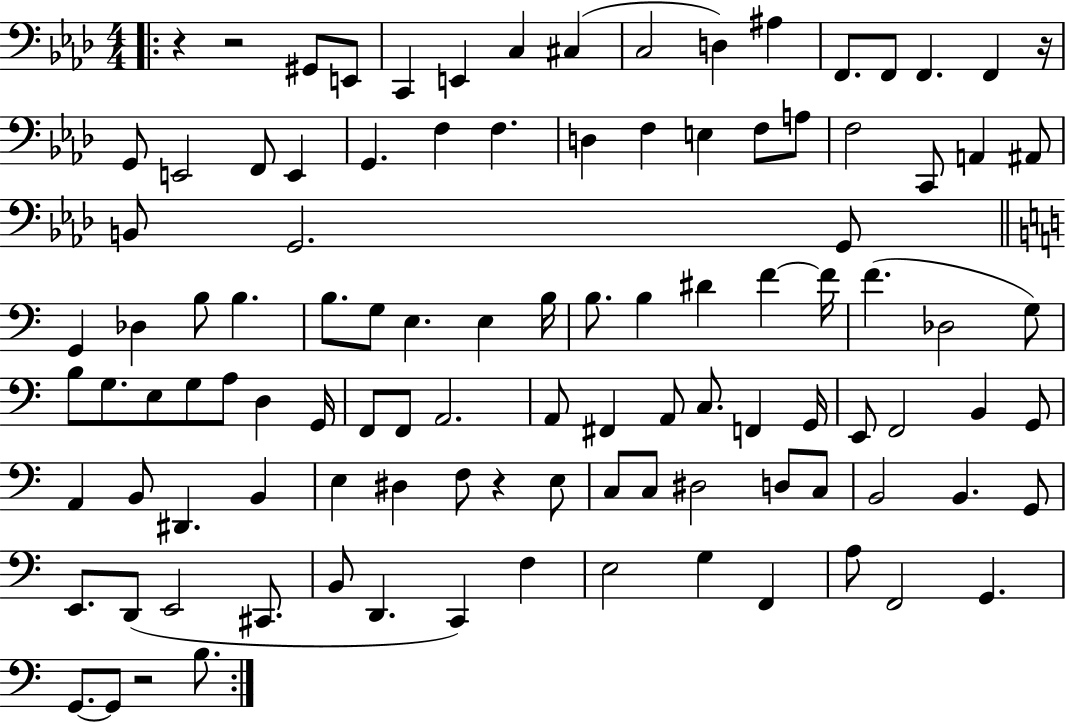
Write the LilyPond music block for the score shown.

{
  \clef bass
  \numericTimeSignature
  \time 4/4
  \key aes \major
  \repeat volta 2 { \bar ".|:" r4 r2 gis,8 e,8 | c,4 e,4 c4 cis4( | c2 d4) ais4 | f,8. f,8 f,4. f,4 r16 | \break g,8 e,2 f,8 e,4 | g,4. f4 f4. | d4 f4 e4 f8 a8 | f2 c,8 a,4 ais,8 | \break b,8 g,2. g,8 | \bar "||" \break \key c \major g,4 des4 b8 b4. | b8. g8 e4. e4 b16 | b8. b4 dis'4 f'4~ f'16 | f'4.( des2 g8) | \break b8 g8. e8 g8 a8 d4 g,16 | f,8 f,8 a,2. | a,8 fis,4 a,8 c8. f,4 g,16 | e,8 f,2 b,4 g,8 | \break a,4 b,8 dis,4. b,4 | e4 dis4 f8 r4 e8 | c8 c8 dis2 d8 c8 | b,2 b,4. g,8 | \break e,8. d,8( e,2 cis,8. | b,8 d,4. c,4) f4 | e2 g4 f,4 | a8 f,2 g,4. | \break g,8.~ g,8 r2 b8. | }
}